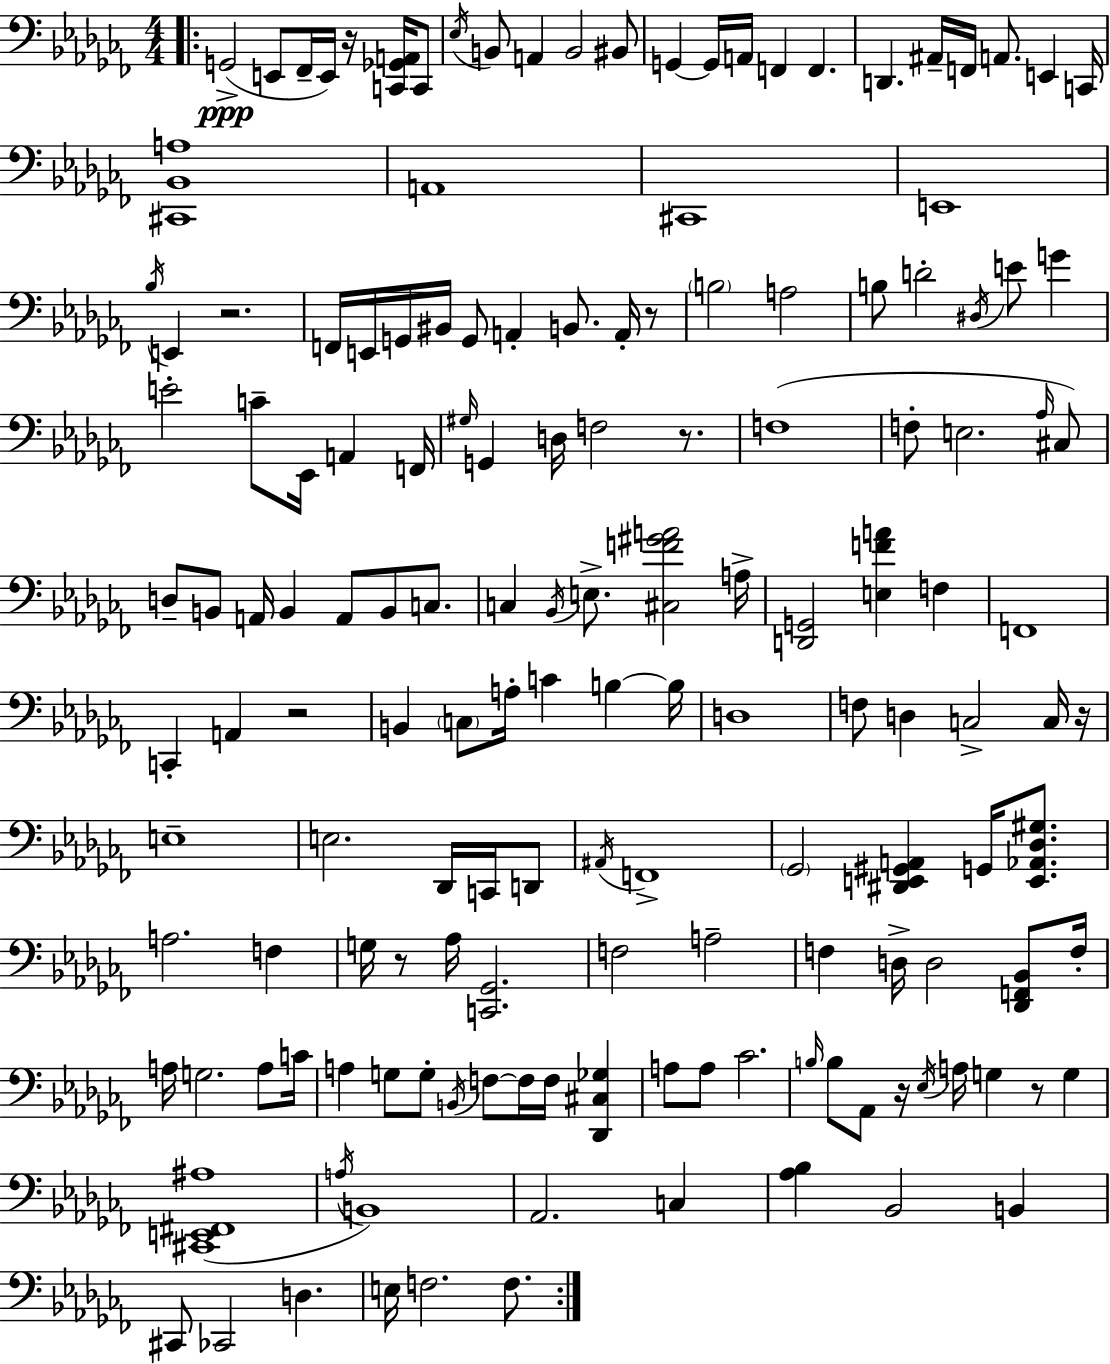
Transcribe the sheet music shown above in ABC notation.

X:1
T:
M:4/4
L:1/8
K:Abm clef=bass
|: (!ppp!!accent!=G,,4 =E,, !tenuto!F,,/2 =E,,/2) z/2 [=C,,_G,,=A,,]/2 =C,, | {/E,/2} =B,, =A,,2 =B,,4 ^B,, | =G,,2- =G,,/2 =A,,/2 =F,,2 =F,,3 | =D,,3 !tenuto!^A,,/2 =F,,/2 =A,,3/2 =E,,2 =C,,/2 |
[^C,,B,,=A,]8 | =A,,8 | ^C,,8 | =E,,8 |
{/B,/2} =E,,2 z6 | =F,,/2 =E,,/2 =G,,/2 ^B,,/2 =G,, .=A,,2 =B,,3/2 .=A,,/2 z | =B,4 =A,4 | =B, .=D4 {/^D,/2} =E =G2 |
.=E4 !tenuto!=C _E,,/2 =A,,2 =F,,/2 | {^G,/2} =G,,2 =D,/2 =F,4 z3/2 | (=F,8 | .=F, =E,6 {A,/2} ^C,) |
!tenuto!=D, =B,, =A,,/2 =B,,2 =A,, =B,, =C,3/2 | =C,2 {/B,,/2} !accent!=E,3/2 [^C,=F^G=A]4 !accent!=A,/2 | [=D,,=G,,]4 [=E,=F=A]2 =F,2 | =F,,8 |
.=C,,2 =A,,2 z4 | =B,,2 =C, .=A,/2 =C2 =B,2- =B,/2 | =D,8 | =F, =D,2 !accent!=C,4 =C,/2 z/2 |
!tenuto!=E,8 | =E,6 D,,/2 =C,,/2 =D,, | {/^A,,/2} !accent!=F,,8 | G,,4 [^D,,=E,,^G,,=A,,]2 =G,,/2 [=E,,_A,,_D,^G,]3/2 |
=A,6 =F,2 | =G,/2 z A,/2 [=C,,_G,,]6 | =F,4 !tenuto!=A,4 | =F,2 !accent!=D,/2 =D,4 [_D,,=F,,B,,] .=F,/2 |
=A,/2 =G,6 =A, =C/2 | =A,2 =G, .=G, {/=B,,/2} =F,- =F,/2 =F,/2 [D,,^C,_G,]2 | =A, =A, C6 | {=B,/2} =B, A,, z/2 {/E,/2} =A,/2 =G,2 z =G,2 |
([^C,,=E,,^F,,^A,]8 | {/=A,/2} =B,,8) | A,,6 =C,2 | [A,B,]2 B,,4 =B,,2 |
^C,, _C,,4 =D,3 | =E,/2 =F,6 =F,3/2 :|